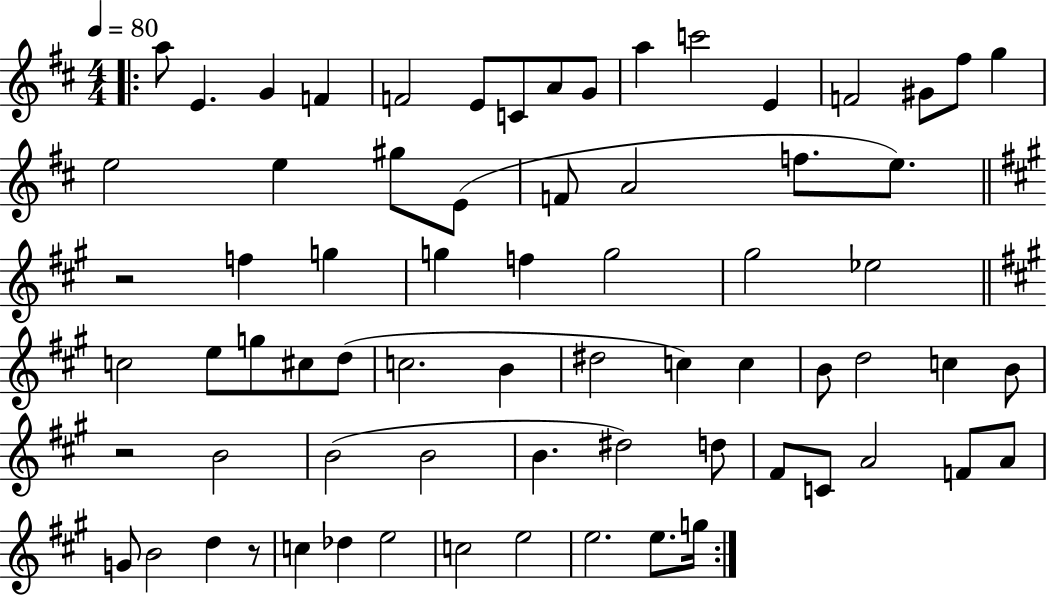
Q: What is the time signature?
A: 4/4